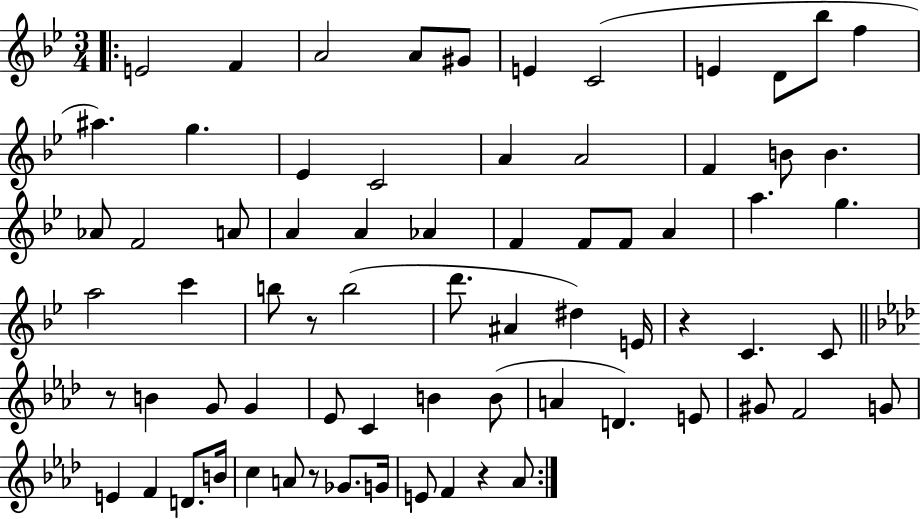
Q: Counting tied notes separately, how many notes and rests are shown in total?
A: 71